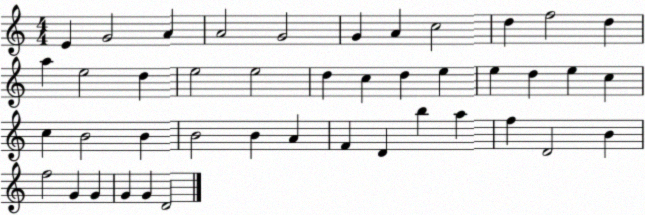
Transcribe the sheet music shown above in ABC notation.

X:1
T:
M:4/4
L:1/8
K:C
E2 G4 A2 | A4 G4 | G2 A2 c4 | d2 f4 d2 |
a2 e4 d2 | e4 e4 | d2 c2 d2 e2 | e2 d2 e2 c2 |
c2 B4 B2 | B4 B2 A2 | F2 D2 b2 a2 | f2 D4 B2 |
f4 G2 G2 | G2 G2 D4 |]